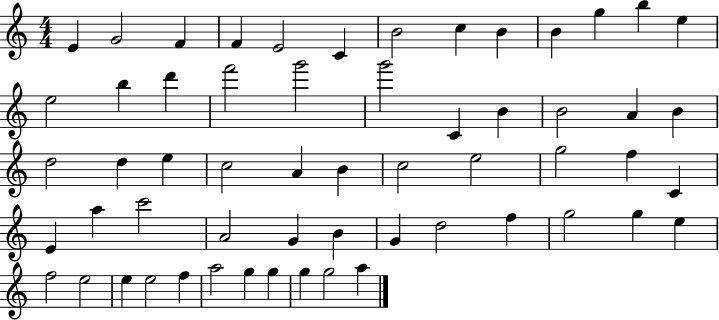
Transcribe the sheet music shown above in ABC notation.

X:1
T:
M:4/4
L:1/8
K:C
E2 G4 F2 | F2 E4 C2 | B4 c2 B2 | B2 g2 b2 e2 |
e4 b2 d'2 | f'4 g'4 | g'4 C2 B2 | B4 A2 B2 |
d4 d2 e2 | c4 A2 B2 | c4 e4 | g4 f2 C2 |
E2 a2 c'4 | A4 G2 B2 | G2 d4 f2 | g4 g2 e2 |
f4 e4 | e2 e4 f2 | a4 g2 g2 | g2 g4 a2 |]